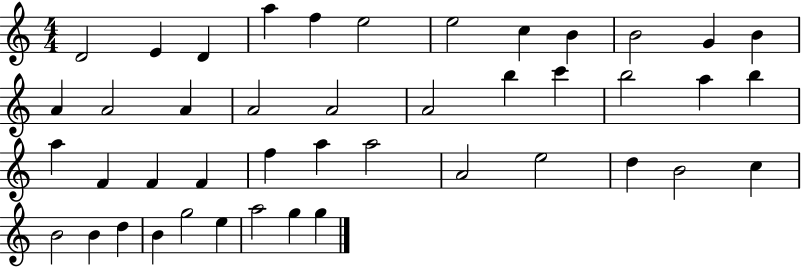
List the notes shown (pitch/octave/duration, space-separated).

D4/h E4/q D4/q A5/q F5/q E5/h E5/h C5/q B4/q B4/h G4/q B4/q A4/q A4/h A4/q A4/h A4/h A4/h B5/q C6/q B5/h A5/q B5/q A5/q F4/q F4/q F4/q F5/q A5/q A5/h A4/h E5/h D5/q B4/h C5/q B4/h B4/q D5/q B4/q G5/h E5/q A5/h G5/q G5/q